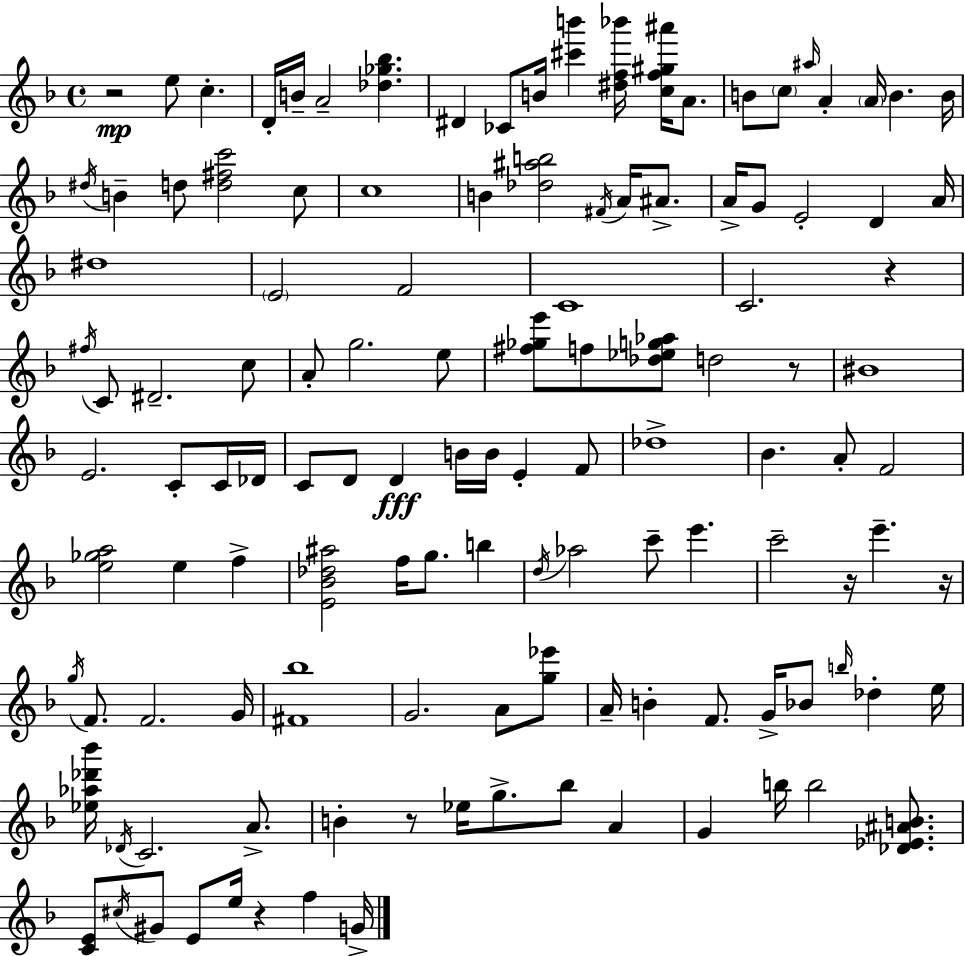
X:1
T:
M:C
L:1/8
K:Dm
!mp!z4 e .c3 | .D/2 !tenuto!=B/2 !tenuto!A4 [_d_g_b]3 | ^D2 _C =B/2 [^c'=b']2 [^df_b']/2 [=cf^g^a']/2 =A3/2 | =B c {^a/2} .=A2 =A/2 =B3 =B/2 |
{/^d/2} !tenuto!=B2 =d [=d^fc']4 c | c8 | =B2 [_d^a=b]4 {/^F/2} =A/2 !accent!^A3/2 | !accent!A/2 G .E4 D2 A/2 |
^d8 | E4 F4 | C8 | C6 z2 |
{/^f/2} C !tenuto!^D6 c | .A g6 e | [^f_ge'] =f [_d_e=g_a] =d4 z | ^B8 |
E6 .C C/2 _D/2 | C D !fff!D2 =B/2 =B/2 .E2 F | !accent!_d8 | B3 .A F4 |
[e_ga]4 e2 !accent!f2 | [EB_d^a]4 f/2 g3/2 =b2 | {/d/2} _a4 !tenuto!c' e'3 | !tenuto!c'4 z/2 !tenuto!e'3 z/2 |
{/g/2} F3/2 F6 G/2 | [^Fb]8 | G6 A [g_e'] | !tenuto!A/2 .=B2 F3/2 !accent!G/2 _B {=b/2} ._d2 e/2 |
[_e_a_d'b']/2 {/_D/2} C6 !accent!=A3/2 | .=B2 z _e/2 !accent!g3/2 _b A2 | G2 =b/2 =b4 [_D_E^A=B]3/2 | [CE] {/^c/2} ^G E e/2 z2 f2 !accent!=G/2 |]